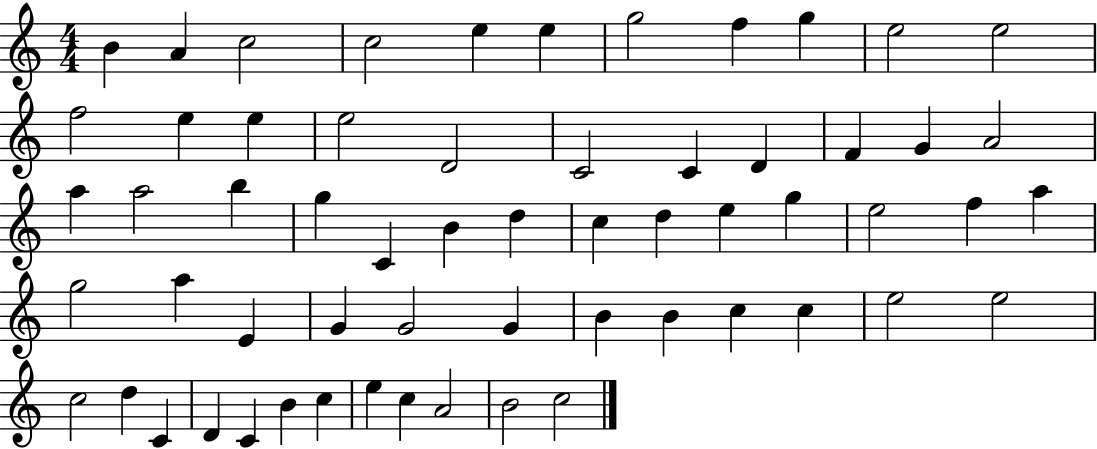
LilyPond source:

{
  \clef treble
  \numericTimeSignature
  \time 4/4
  \key c \major
  b'4 a'4 c''2 | c''2 e''4 e''4 | g''2 f''4 g''4 | e''2 e''2 | \break f''2 e''4 e''4 | e''2 d'2 | c'2 c'4 d'4 | f'4 g'4 a'2 | \break a''4 a''2 b''4 | g''4 c'4 b'4 d''4 | c''4 d''4 e''4 g''4 | e''2 f''4 a''4 | \break g''2 a''4 e'4 | g'4 g'2 g'4 | b'4 b'4 c''4 c''4 | e''2 e''2 | \break c''2 d''4 c'4 | d'4 c'4 b'4 c''4 | e''4 c''4 a'2 | b'2 c''2 | \break \bar "|."
}